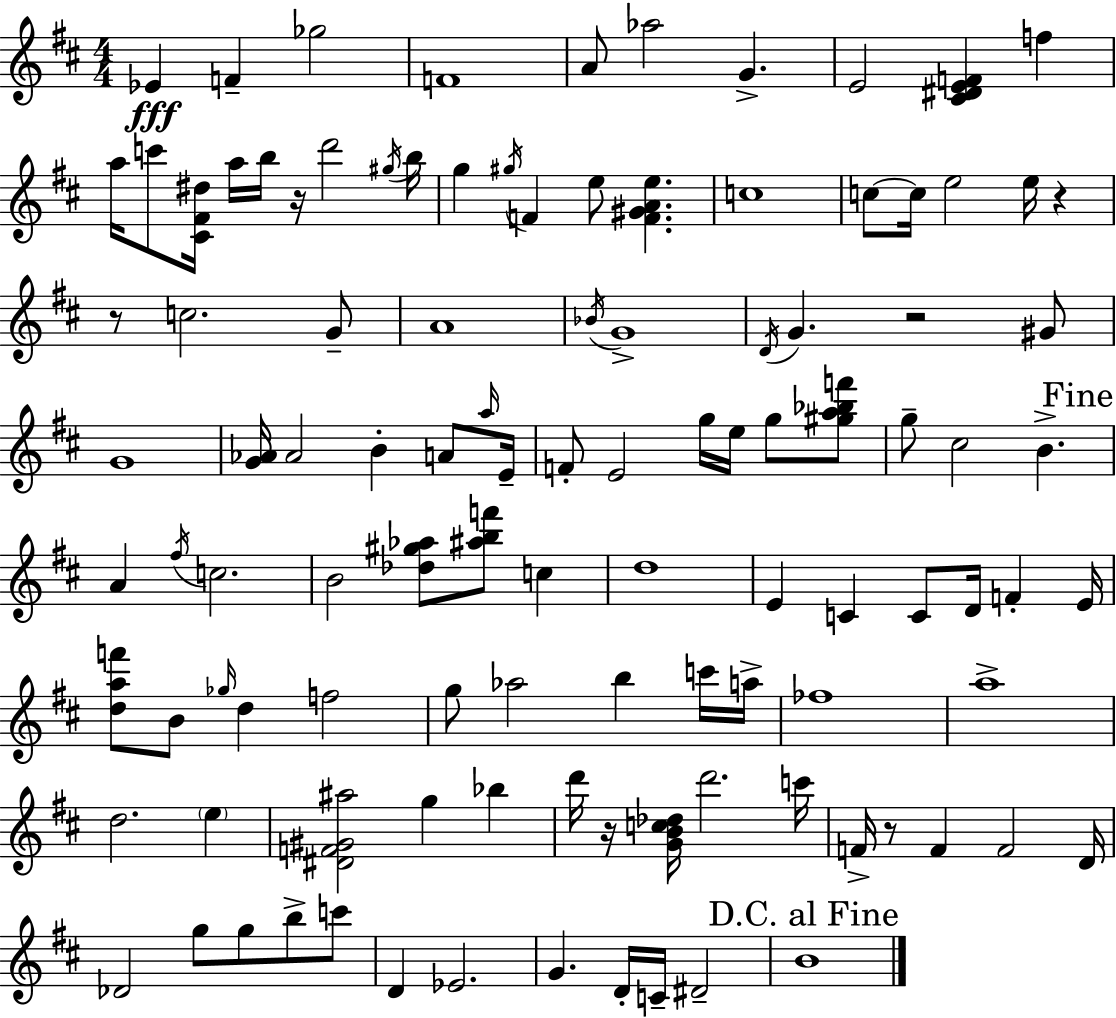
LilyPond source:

{
  \clef treble
  \numericTimeSignature
  \time 4/4
  \key d \major
  ees'4\fff f'4-- ges''2 | f'1 | a'8 aes''2 g'4.-> | e'2 <cis' dis' e' f'>4 f''4 | \break a''16 c'''8 <cis' fis' dis''>16 a''16 b''16 r16 d'''2 \acciaccatura { gis''16 } b''16 | g''4 \acciaccatura { gis''16 } f'4 e''8 <f' gis' a' e''>4. | c''1 | c''8~ c''16 e''2 e''16 r4 | \break r8 c''2. g'8-- | a'1 | \acciaccatura { bes'16 } g'1-> | \acciaccatura { d'16 } g'4. r2 gis'8 | \break g'1 | <g' aes'>16 aes'2 b'4-. a'8 \grace { a''16 } e'16-- | f'8-. e'2 g''16 e''16 g''8 <gis'' a'' bes'' f'''>8 | g''8-- cis''2 b'4.-> | \break \once \override Score.RehearsalMark.break-visibility = #begin-of-line-invisible \once \override Score.RehearsalMark.self-alignment-X = #RIGHT \mark "Fine" a'4 \acciaccatura { fis''16 } c''2. | b'2 <des'' gis'' aes''>8 <ais'' b'' f'''>8 c''4 | d''1 | e'4 c'4 c'8 d'16 f'4-. e'16 | \break <d'' a'' f'''>8 b'8 \grace { ges''16 } d''4 f''2 | g''8 aes''2 b''4 c'''16 a''16-> | fes''1 | a''1-> | \break d''2. \parenthesize e''4 | <dis' f' gis' ais''>2 g''4 bes''4 | d'''16 r16 <g' b' c'' des''>16 d'''2. c'''16 | f'16-> r8 f'4 f'2 d'16 | \break des'2 g''8 g''8 b''8-> c'''8 | d'4 ees'2. | g'4. d'16-. c'16-- dis'2-- | b'1 | \break \once \override Score.RehearsalMark.break-visibility = #begin-of-line-invisible \once \override Score.RehearsalMark.self-alignment-X = #RIGHT \mark "D.C. al Fine" \bar "|."
}